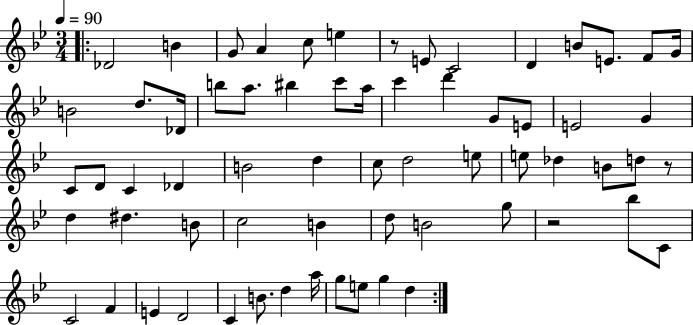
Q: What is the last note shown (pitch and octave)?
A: D5